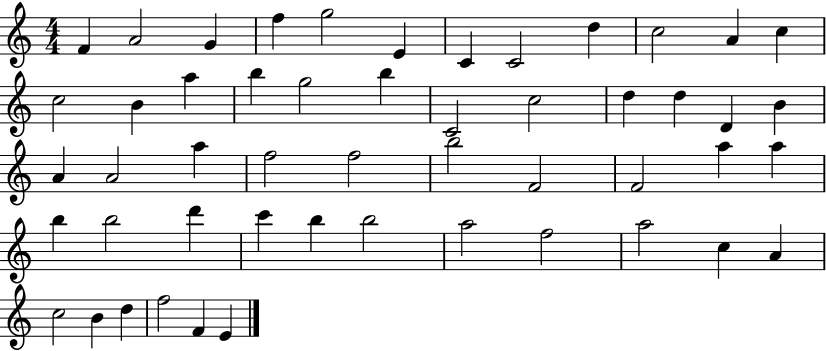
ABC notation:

X:1
T:
M:4/4
L:1/8
K:C
F2 A4 G2 | f2 g4 E2 | C2 C4 d2 | c4 A2 c2 |
c4 B2 a2 | b2 g4 b2 | C4 c4 | d2 d2 D2 B2 |
A2 A4 a2 | f4 f4 | b4 F4 | F4 a2 a2 |
b2 b4 d'2 | c'2 b2 b4 | a4 f4 | a4 c2 A2 |
c4 B2 d2 | f4 F2 E2 |]